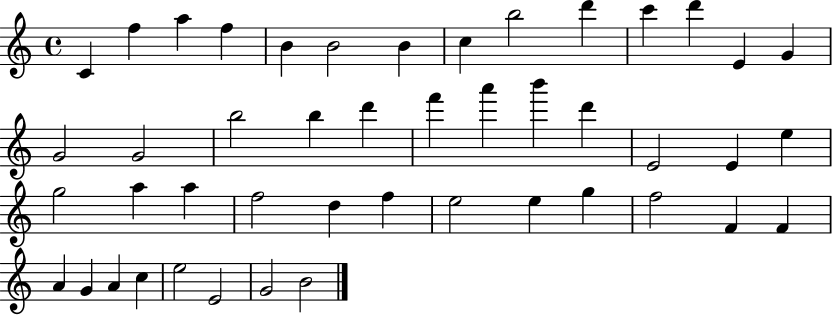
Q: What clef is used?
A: treble